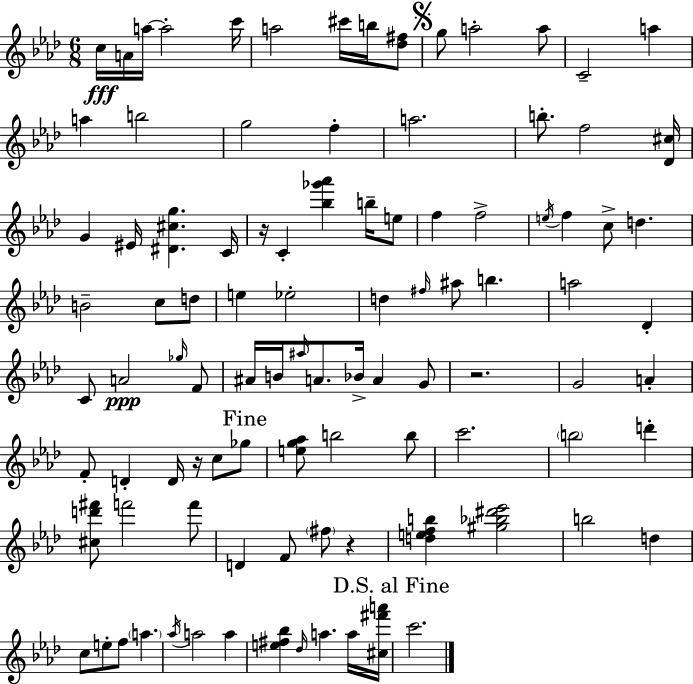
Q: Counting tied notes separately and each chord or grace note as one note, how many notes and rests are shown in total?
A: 98